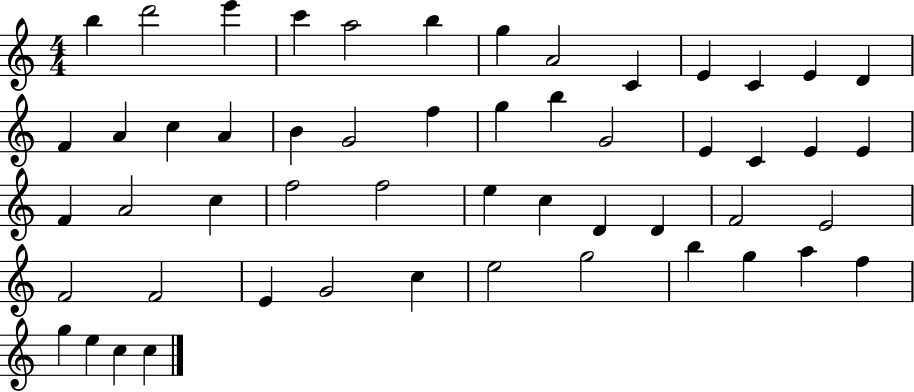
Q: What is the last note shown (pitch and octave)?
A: C5